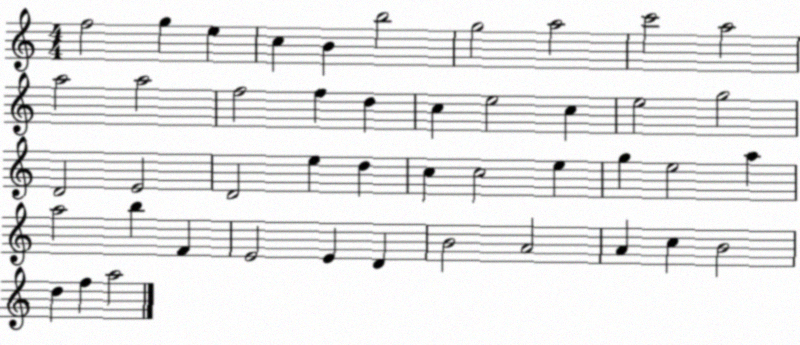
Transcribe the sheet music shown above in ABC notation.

X:1
T:
M:4/4
L:1/8
K:C
f4 g2 e2 | c2 B2 b4 | g4 a4 | c'4 a4 |
a4 a4 | f4 f2 d2 | c2 e4 c2 | e4 g4 |
D4 E4 | D4 e2 d2 | c2 c4 e2 | g2 e4 a2 |
a4 b2 F2 | E4 E2 D2 | B4 A4 | A2 c2 B4 |
d2 f2 a4 |]